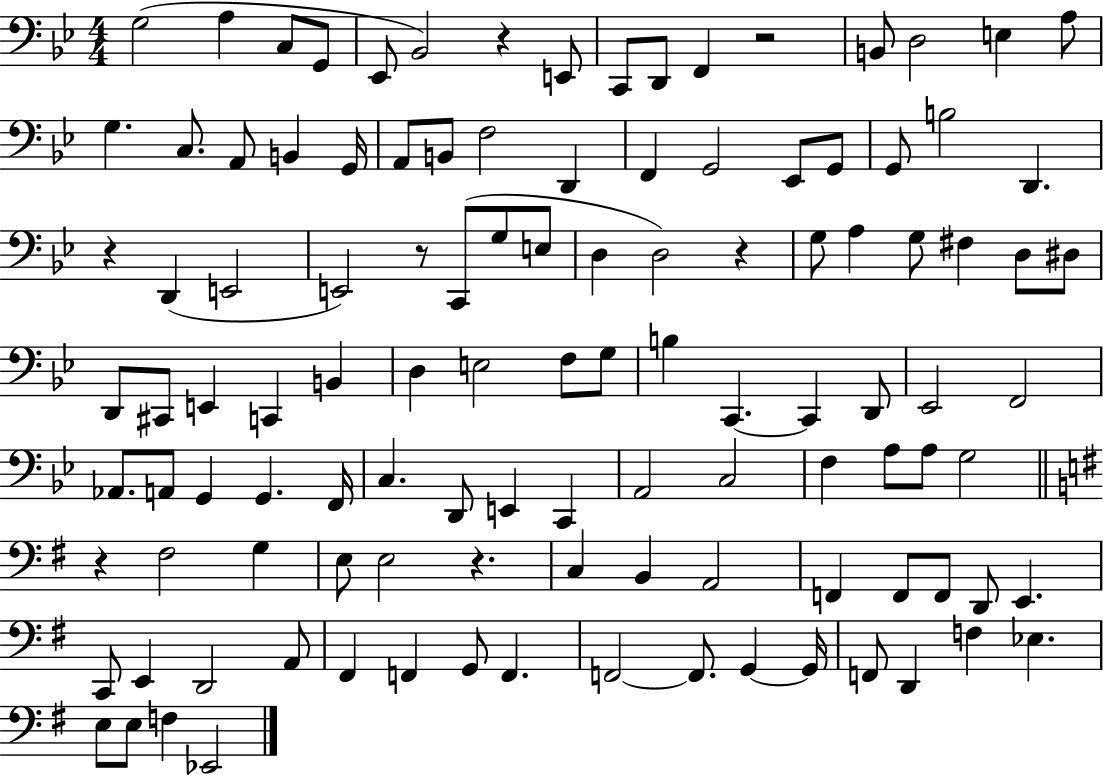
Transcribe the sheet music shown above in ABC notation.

X:1
T:
M:4/4
L:1/8
K:Bb clef=bass
(G,4 A,2 C, G,, | E,, B,,4) z2 =E,, | C,, D,, F,,2 z4 | =B,, D,4 =E,2 A, |
G,3 C,3/2 A,, =B,,2 G,,/2 | A,, =B,, F,4 D,,2 | F,,2 G,,4 E,, G,, | G,, =B,4 D,,3 |
z2 (D,,2 =E,,4 | =E,,4) z (C,, G, =E, | D,2 D,4) z2 | G, A,2 G, ^F,2 D, ^D, |
D,, ^C,, =E,,2 =C,,2 =B,,2 | D,2 =E,4 F, G, | =B,2 C,,3- C,,2 D,, | E,,4 F,,4 |
_A,,3/2 =A,, G,,2 G,,3 F,,/2 | C,3 D,, =E,,2 C,,2 | A,,4 C,4 | F,2 A, A, G,4 ||
K:Em clef=bass
z2 F,4 G,2 | E, E,4 z3 | C,2 B,,2 A,,4 | =F,,2 =F,, =F,, D,, E,,3 |
C,, E,,2 D,,4 A,, | F,,2 =F,,2 G,, =F,,3 | =F,,4- =F,,3/2 G,,2- G,,/2 | =F,, D,,2 =F,2 _E,3 |
E, E, =F,2 _E,,4 |]